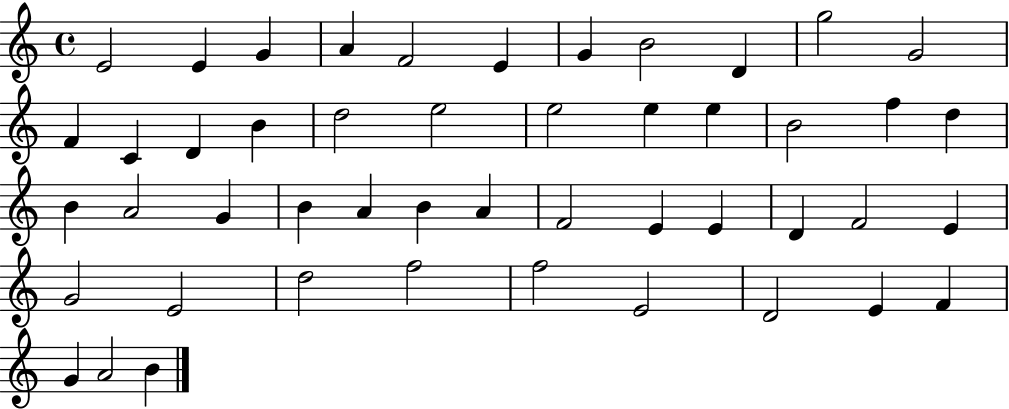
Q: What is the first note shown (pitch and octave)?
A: E4